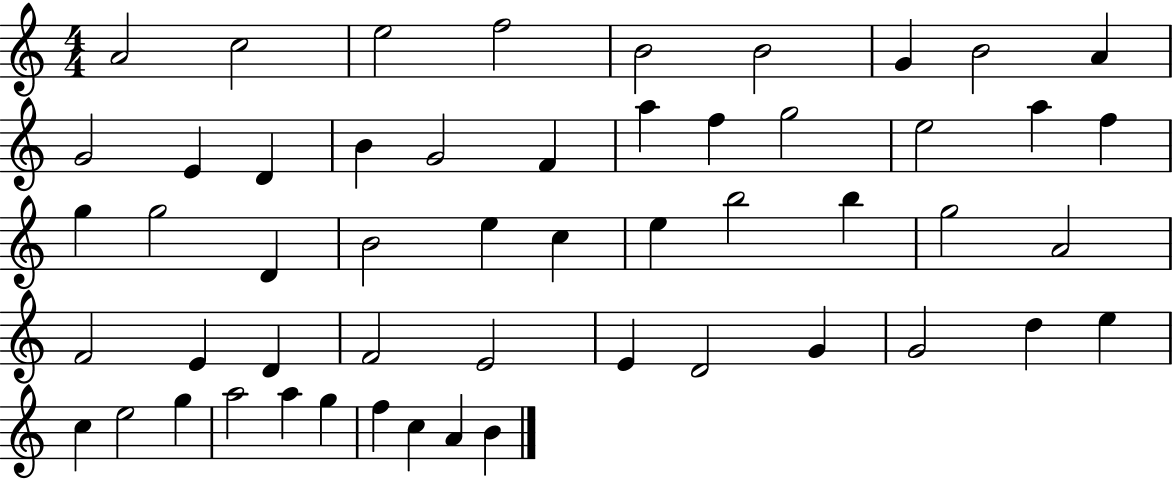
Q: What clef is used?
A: treble